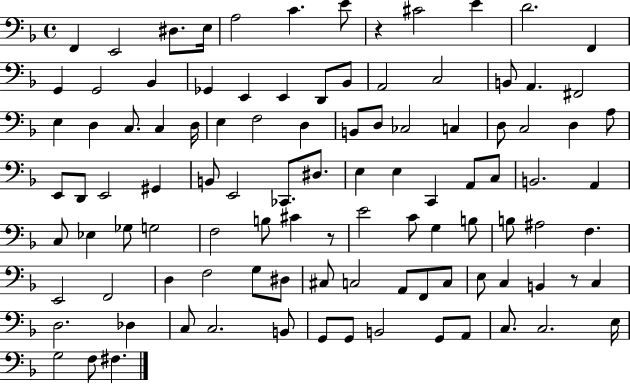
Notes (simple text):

F2/q E2/h D#3/e. E3/s A3/h C4/q. E4/e R/q C#4/h E4/q D4/h. F2/q G2/q G2/h Bb2/q Gb2/q E2/q E2/q D2/e Bb2/e A2/h C3/h B2/e A2/q. F#2/h E3/q D3/q C3/e. C3/q D3/s E3/q F3/h D3/q B2/e D3/e Cb3/h C3/q D3/e C3/h D3/q A3/e E2/e D2/e E2/h G#2/q B2/e E2/h Cb2/e. D#3/e. E3/q E3/q C2/q A2/e C3/e B2/h. A2/q C3/e Eb3/q Gb3/e G3/h F3/h B3/e C#4/q R/e E4/h C4/e G3/q B3/e B3/e A#3/h F3/q. E2/h F2/h D3/q F3/h G3/e D#3/e C#3/e C3/h A2/e F2/e C3/e E3/e C3/q B2/q R/e C3/q D3/h. Db3/q C3/e C3/h. B2/e G2/e G2/e B2/h G2/e A2/e C3/e. C3/h. E3/s G3/h F3/e F#3/q.